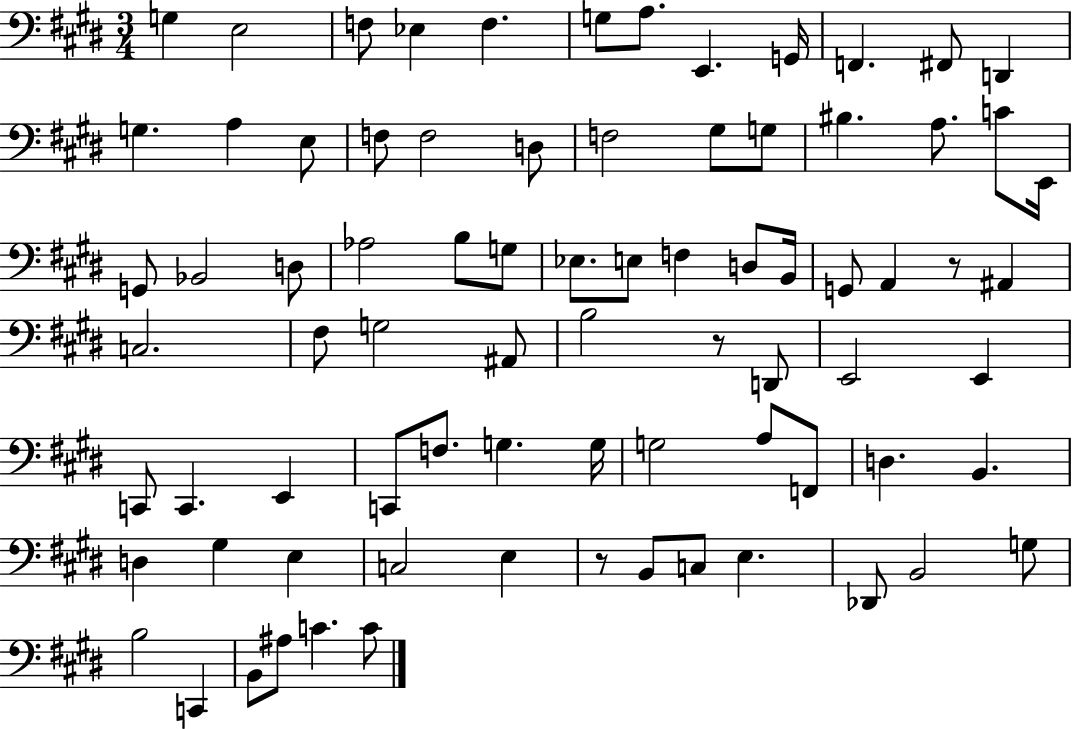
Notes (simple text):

G3/q E3/h F3/e Eb3/q F3/q. G3/e A3/e. E2/q. G2/s F2/q. F#2/e D2/q G3/q. A3/q E3/e F3/e F3/h D3/e F3/h G#3/e G3/e B#3/q. A3/e. C4/e E2/s G2/e Bb2/h D3/e Ab3/h B3/e G3/e Eb3/e. E3/e F3/q D3/e B2/s G2/e A2/q R/e A#2/q C3/h. F#3/e G3/h A#2/e B3/h R/e D2/e E2/h E2/q C2/e C2/q. E2/q C2/e F3/e. G3/q. G3/s G3/h A3/e F2/e D3/q. B2/q. D3/q G#3/q E3/q C3/h E3/q R/e B2/e C3/e E3/q. Db2/e B2/h G3/e B3/h C2/q B2/e A#3/e C4/q. C4/e